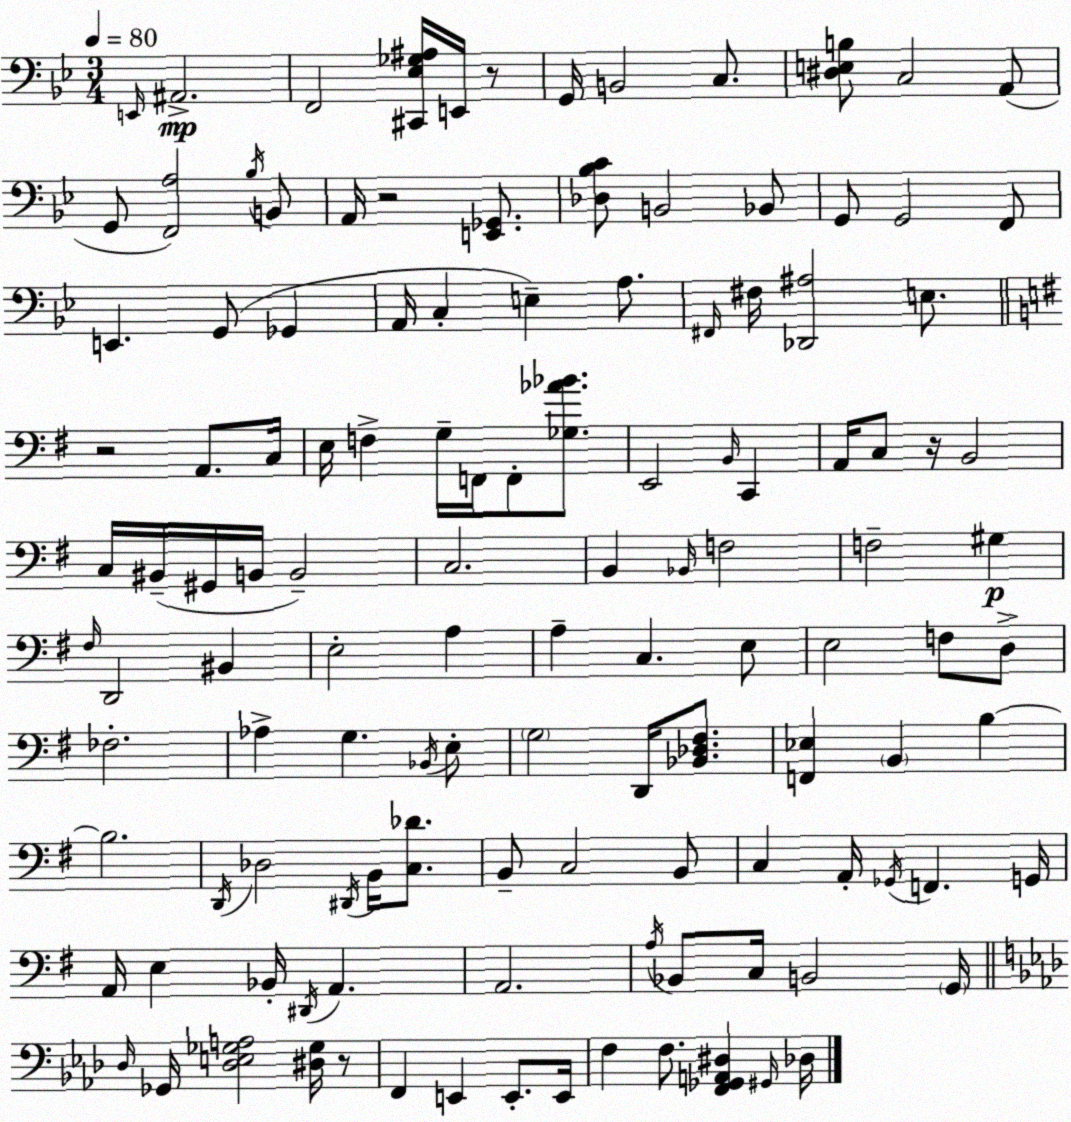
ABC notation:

X:1
T:
M:3/4
L:1/8
Q:1/4=80
K:Bb clef=bass
{=E,,/2} !mp!!accent!^A,,6 | F,,4 [^C,,E,_G,^A,]/2 =E,,/2 z | G,,/2 =B,,4 C,3/2 | [^D,=E,=B,] C,4 (A,, |
G,, [F,,A,]4) {/B,/2} =B,, | A,,/2 z4 [=E,,_G,,]3/2 | [_D,B,C] =B,,4 _B,, | G,, G,,4 F,, |
=E,,3 (G,, _G,,2 | A,,/2 .C,2 !tenuto!=E,2) A,3/2 | {^F,,/2} ^F,/2 [_D,,^A,]4 =E,3/2 ||
K:Em clef=bass
z4 A,,3/2 C,/2 | E,/2 !accent!=F,2 !tenuto!G,/2 =F,,/2 .=F,, [_G,_A_B]3/2 | E,,4 {B,,/2} C,,2 | A,,/2 C, z/2 B,,4 |
C,/2 (!tenuto!^B,,/2 ^G,,/2 =B,,/2 !tenuto!=B,,4) | C,6 | B,,2 {_B,,/2} =F,4 | !tenuto!=F,4 !p!^G,2 |
{F,/2} D,,4 ^B,,2 | .E,4 A,2 | !tenuto!A,2 C,3 E, | E,4 =F, !accent!D, |
._F,6 | !accent!_A,2 G,3 {/_B,,/2} .E, | G,4 D,,/2 [_B,,_D,F,]3/2 | [=F,,_E,]2 B,,2 B,2- |
B,6 | {/D,,/2} _D,4 {/^D,,/2} B,,/2 [C,_D]3/2 | !tenuto!B,, C,4 B,, | C,2 .A,,/2 {/_G,,/2} =F,,3 =G,,/2 |
A,,/2 E,2 ._B,,/2 {/^D,,/2} A,,3 | A,,6 | {/A,/2} _B,, C,/2 =B,,4 G,,/2 ||
K:Ab clef=bass
{D,/2} _G,,/2 [D,=E,_G,=A,]4 [^D,_G,]/2 z | F,,2 =E,,2 .=E,,3/2 =E,,/2 | F,2 F,3/2 [F,,_G,,=A,,^D,]2 {^G,,/2} _D,/2 |]